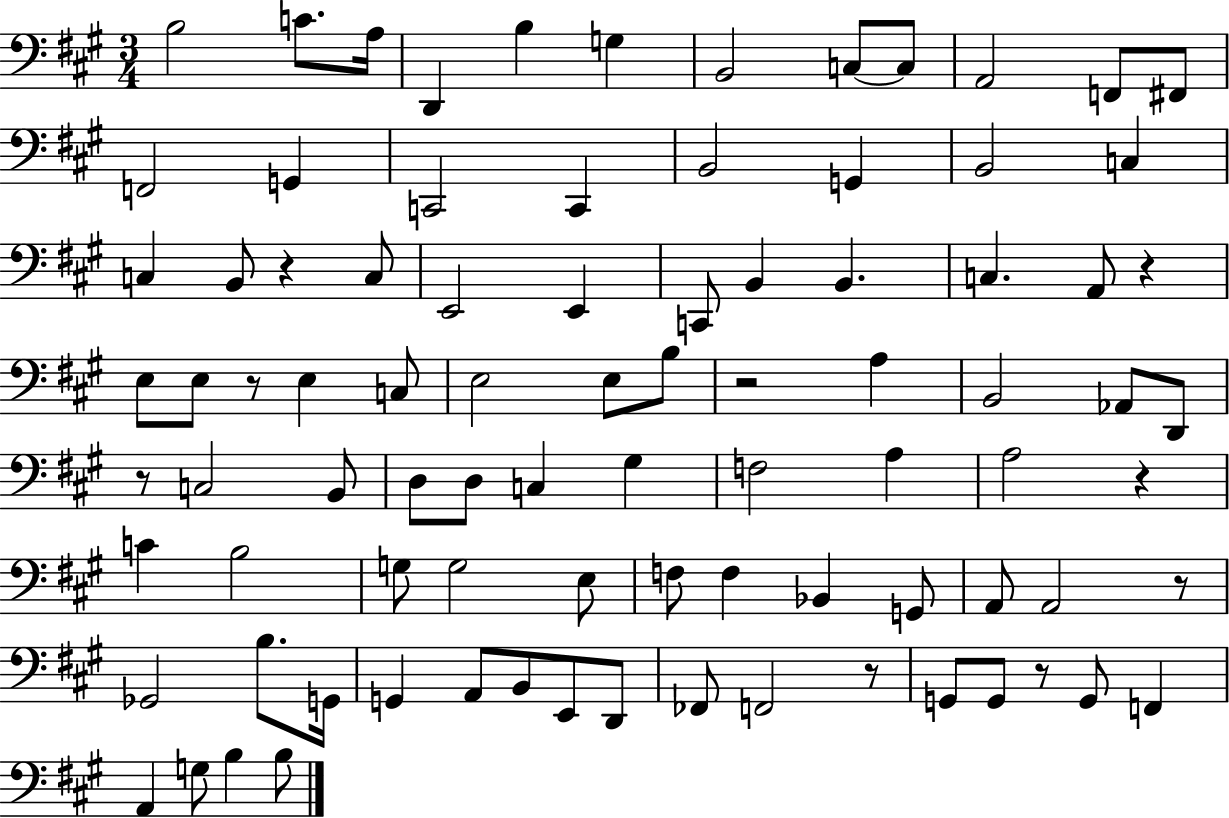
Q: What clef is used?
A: bass